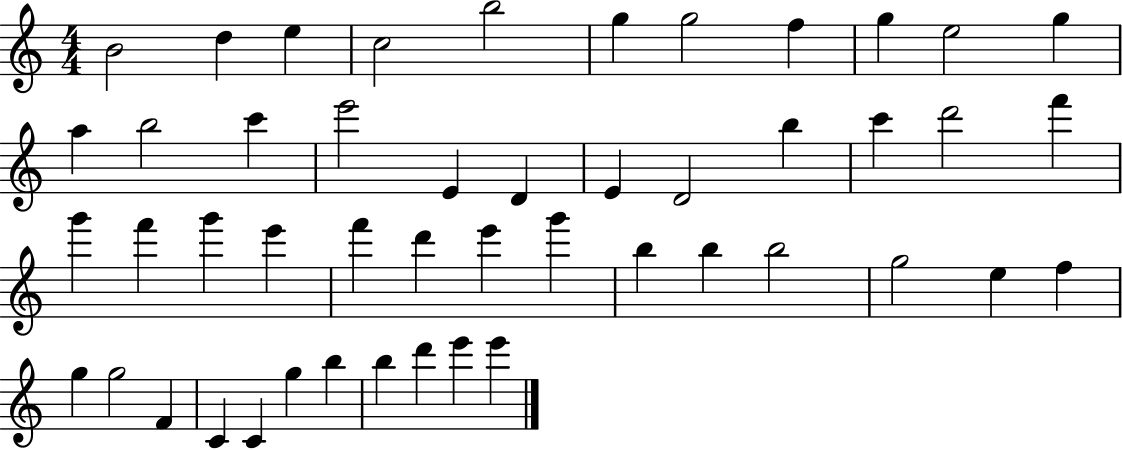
X:1
T:
M:4/4
L:1/8
K:C
B4 d2 e2 | c4 b4 | g2 g4 f2 | g2 e4 g2 |
a2 b4 c'2 | e'4 E2 D2 | E2 D4 b2 | c'2 d'4 f'2 |
g'2 f'2 g'2 e'2 | f'2 d'2 e'2 g'2 | b2 b2 b4 | g4 e2 f2 |
g2 g4 F2 | C2 C2 g2 b2 | b2 d'2 e'2 e'2 |]